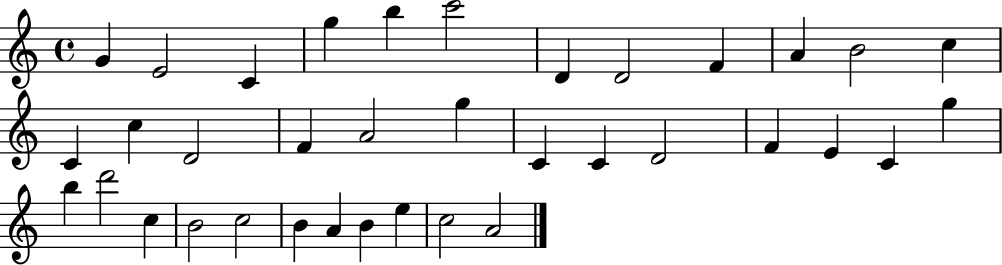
{
  \clef treble
  \time 4/4
  \defaultTimeSignature
  \key c \major
  g'4 e'2 c'4 | g''4 b''4 c'''2 | d'4 d'2 f'4 | a'4 b'2 c''4 | \break c'4 c''4 d'2 | f'4 a'2 g''4 | c'4 c'4 d'2 | f'4 e'4 c'4 g''4 | \break b''4 d'''2 c''4 | b'2 c''2 | b'4 a'4 b'4 e''4 | c''2 a'2 | \break \bar "|."
}